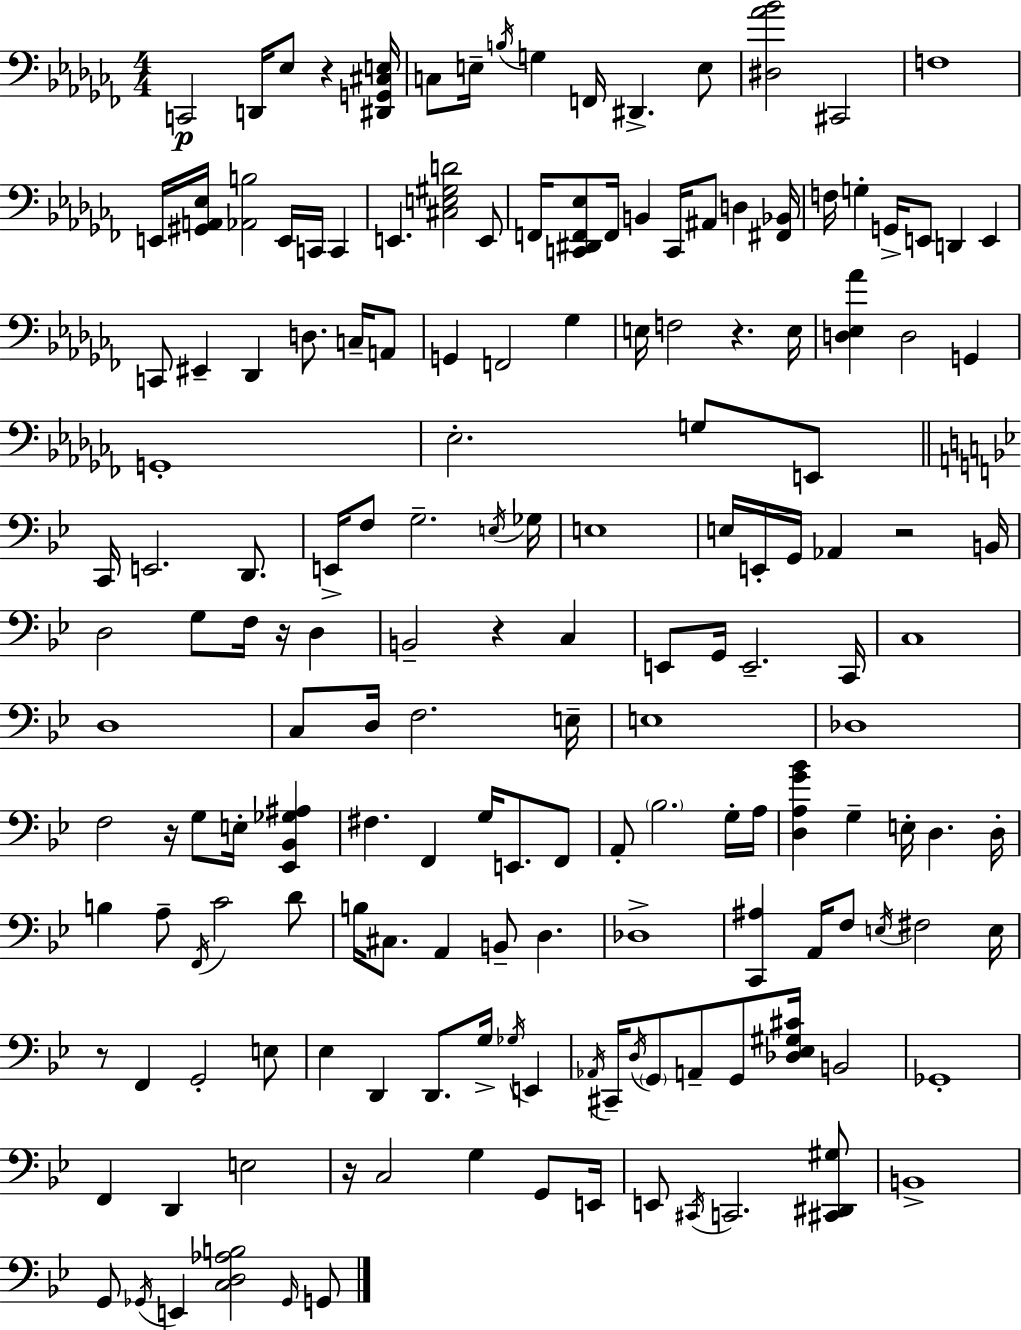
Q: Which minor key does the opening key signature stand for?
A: Ab minor